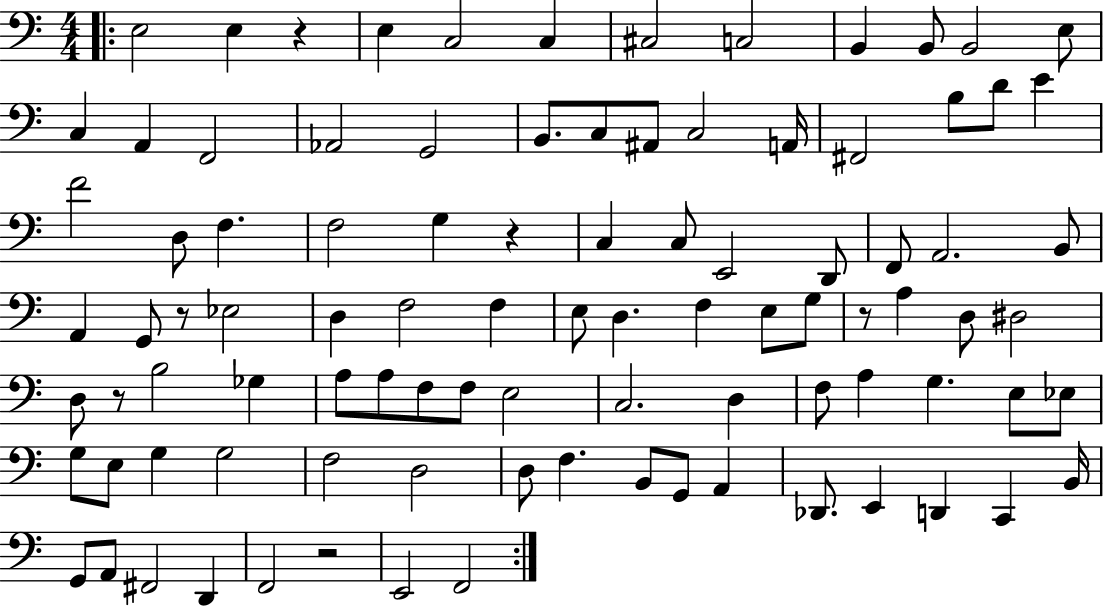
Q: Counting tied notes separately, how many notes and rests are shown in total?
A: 95